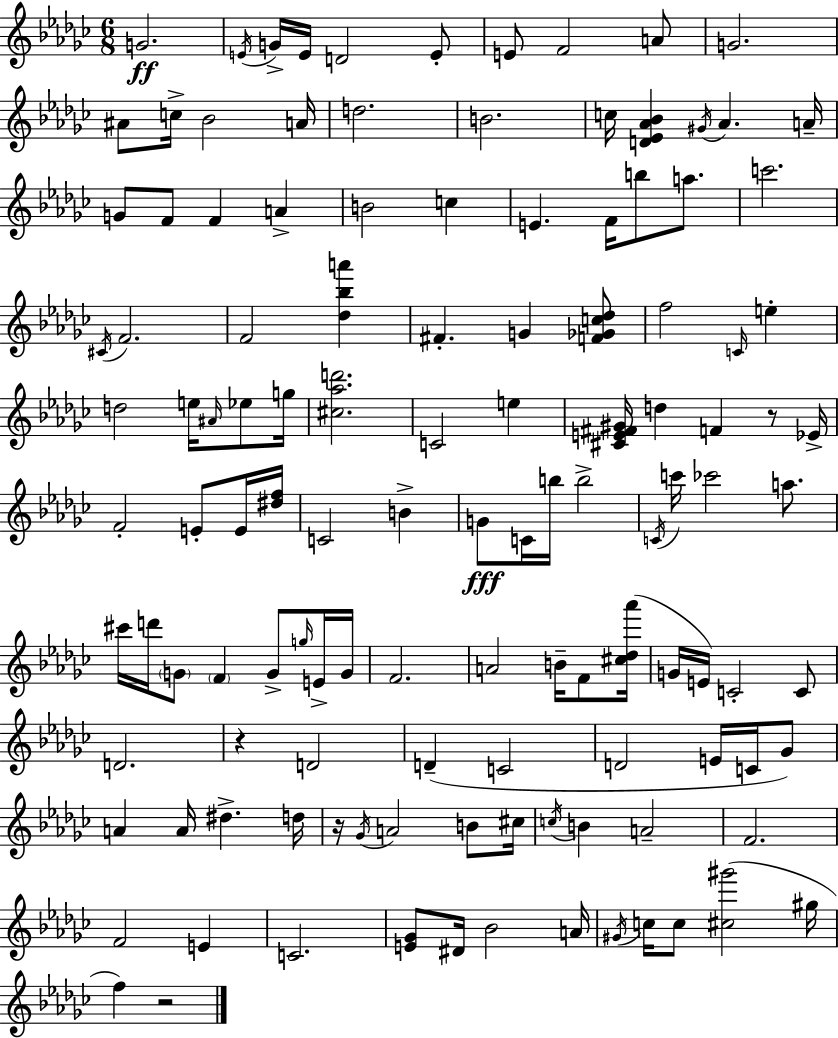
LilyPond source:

{
  \clef treble
  \numericTimeSignature
  \time 6/8
  \key ees \minor
  g'2.\ff | \acciaccatura { e'16 } g'16-> e'16 d'2 e'8-. | e'8 f'2 a'8 | g'2. | \break ais'8 c''16-> bes'2 a'16 | d''2. | b'2. | c''16 <d' ees' aes' bes'>4 \acciaccatura { gis'16 } aes'4. a'16-- | \break g'8 f'8 f'4 a'4-> | b'2 c''4 | e'4. f'16 b''8 a''8. | c'''2. | \break \acciaccatura { cis'16 } f'2. | f'2 <des'' bes'' a'''>4 | fis'4.-. g'4 <f' ges' c'' des''>8 | f''2 \grace { c'16 } e''4-. | \break d''2 e''16 \grace { ais'16 } ees''8 g''16 | <cis'' aes'' d'''>2. | c'2 e''4 | <cis' e' fis' gis'>16 d''4 f'4 r8 ees'16-> | \break f'2-. e'8-. e'16 <dis'' f''>16 | c'2 b'4-> | g'8\fff c'16 b''16 b''2-> | \acciaccatura { c'16 } c'''16 ces'''2 a''8. | \break cis'''16 d'''16 \parenthesize g'8 \parenthesize f'4 g'8-> \grace { g''16 } e'16-> g'16 | f'2. | a'2 b'16-- f'8 <cis'' des'' aes'''>16( | g'16 e'16) c'2-. c'8 | \break d'2. | r4 d'2 | d'4--( c'2 | d'2 e'16 c'16 ges'8) | \break a'4 a'16 dis''4.-> d''16 | r16 \acciaccatura { ges'16 } a'2 b'8 cis''16 | \acciaccatura { c''16 } b'4 a'2-- | f'2. | \break f'2 e'4 | c'2. | <e' ges'>8 dis'16 bes'2 a'16 | \acciaccatura { gis'16 } c''16 c''8 <cis'' gis'''>2( gis''16 | \break f''4) r2 | \bar "|."
}